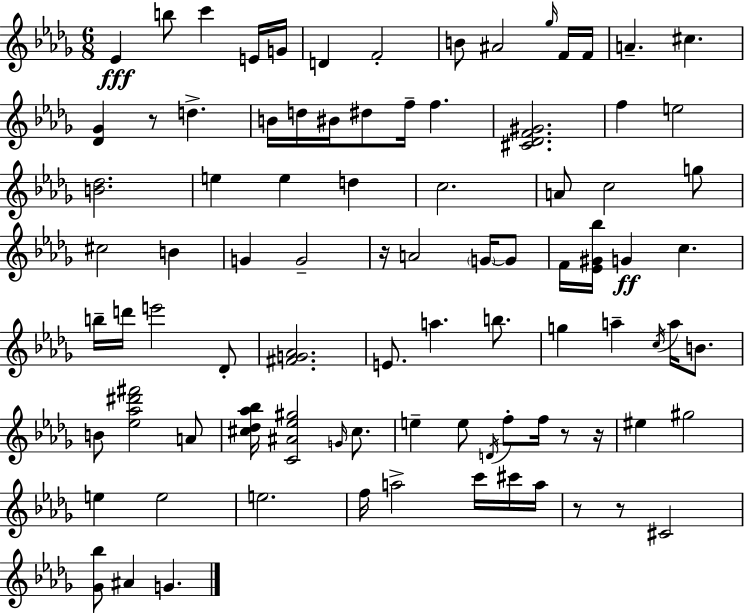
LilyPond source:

{
  \clef treble
  \numericTimeSignature
  \time 6/8
  \key bes \minor
  ees'4\fff b''8 c'''4 e'16 g'16 | d'4 f'2-. | b'8 ais'2 \grace { ges''16 } f'16 f'16 | a'4.-- cis''4. | \break <des' ges'>4 r8 d''4.-> | b'16 d''16 bis'16 dis''8 f''16-- f''4. | <cis' des' f' gis'>2. | f''4 e''2 | \break <b' des''>2. | e''4 e''4 d''4 | c''2. | a'8 c''2 g''8 | \break cis''2 b'4 | g'4 g'2-- | r16 a'2 \parenthesize g'16~ g'8 | f'16 <ees' gis' bes''>16 g'4\ff c''4. | \break b''16-- d'''16 e'''2 des'8-. | <fis' g' aes'>2. | e'8. a''4. b''8. | g''4 a''4-- \acciaccatura { c''16 } a''16 b'8. | \break b'8 <ees'' aes'' dis''' fis'''>2 a'8 | <cis'' des'' aes'' bes''>16 <c' ais' ees'' gis''>2 \grace { g'16 } cis''8. | e''4-- e''8 \acciaccatura { d'16 } f''8-. f''16 r8 r16 | eis''4 gis''2 | \break e''4 e''2 | e''2. | f''16 a''2-> c'''16 cis'''16 a''16 | r8 r8 cis'2 | \break <ges' bes''>8 ais'4 g'4. | \bar "|."
}